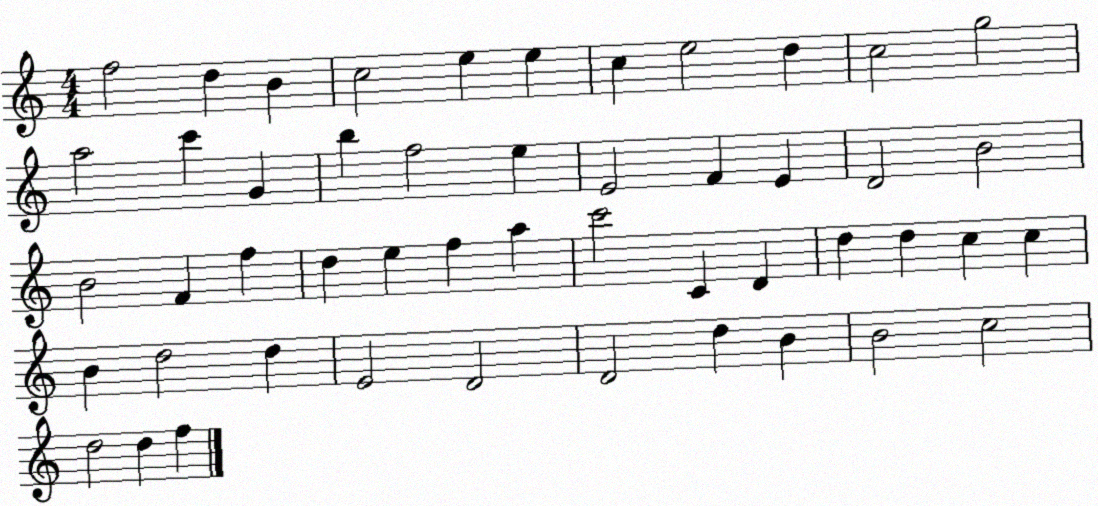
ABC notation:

X:1
T:
M:4/4
L:1/8
K:C
f4 d2 B2 | c4 e2 e2 | c2 e4 d2 | c4 g4 |
a4 c'2 G2 | b2 f4 e2 | E4 F2 E2 | D4 B4 |
B4 F2 f2 | d2 e2 f2 a2 | c'4 C2 D2 | d2 d2 c2 c2 |
B2 d4 d2 | E4 D4 | D4 d2 B2 | B4 c4 |
d4 d2 f2 |]